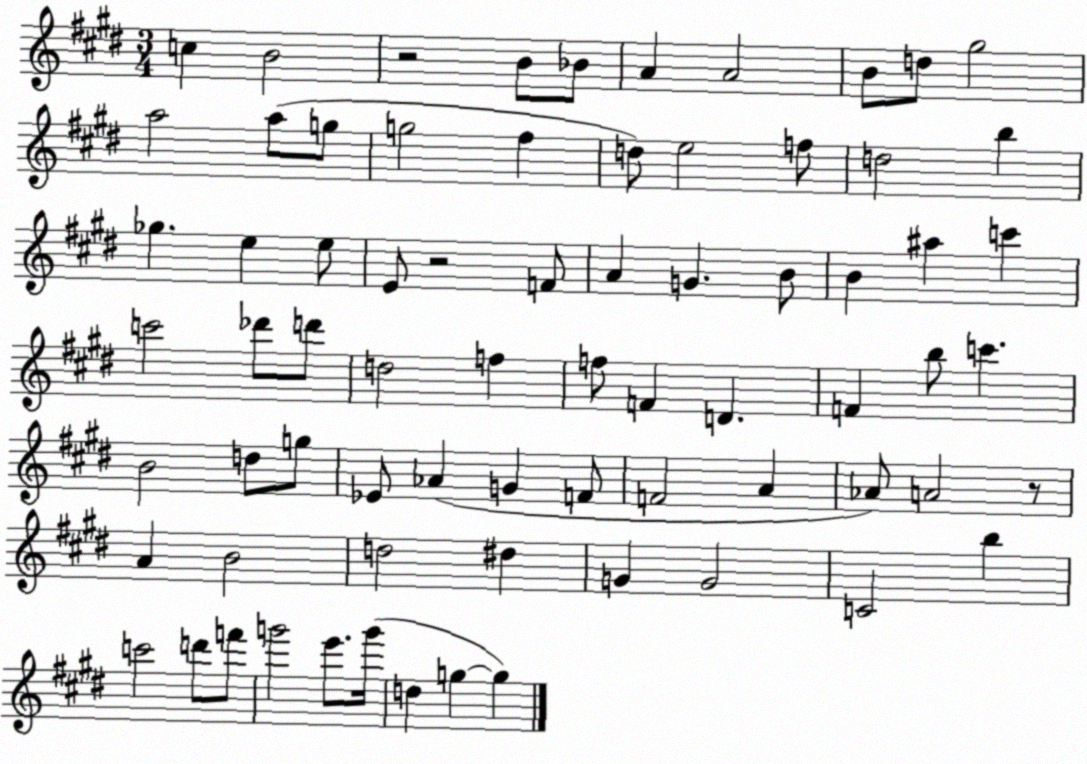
X:1
T:
M:3/4
L:1/8
K:E
=c2 B4 | z4 B _B | A2 A4 | B =d g4 |
a4 (a =g | =g4 f2 | =d) e4 =f | =d4 b2 |
_g3 e2 e | E z4 =F | A2 =G3 B | B2 ^a2 =c'2 |
=c'4 _d' =d' | =d4 =f2 | =f =F2 =D3 | =F2 b =c'3 |
B4 =d =g | _E (_A2 =G2 =F | =F4 A2 | _A) =A4 z |
A2 B4 | =d4 ^d2 | =G2 =G4 | =C4 b2 |
=c'4 =d' =f' | =g'4 e'3/2 (=g'/2 | =d2 =g2- =g2) |]